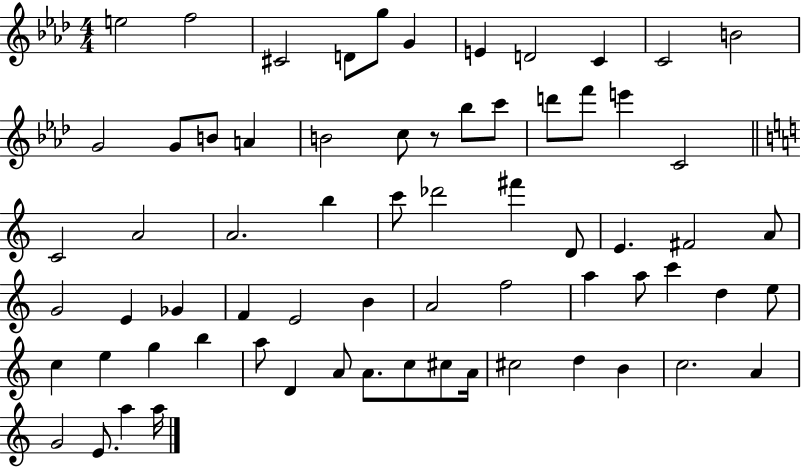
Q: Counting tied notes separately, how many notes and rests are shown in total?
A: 68